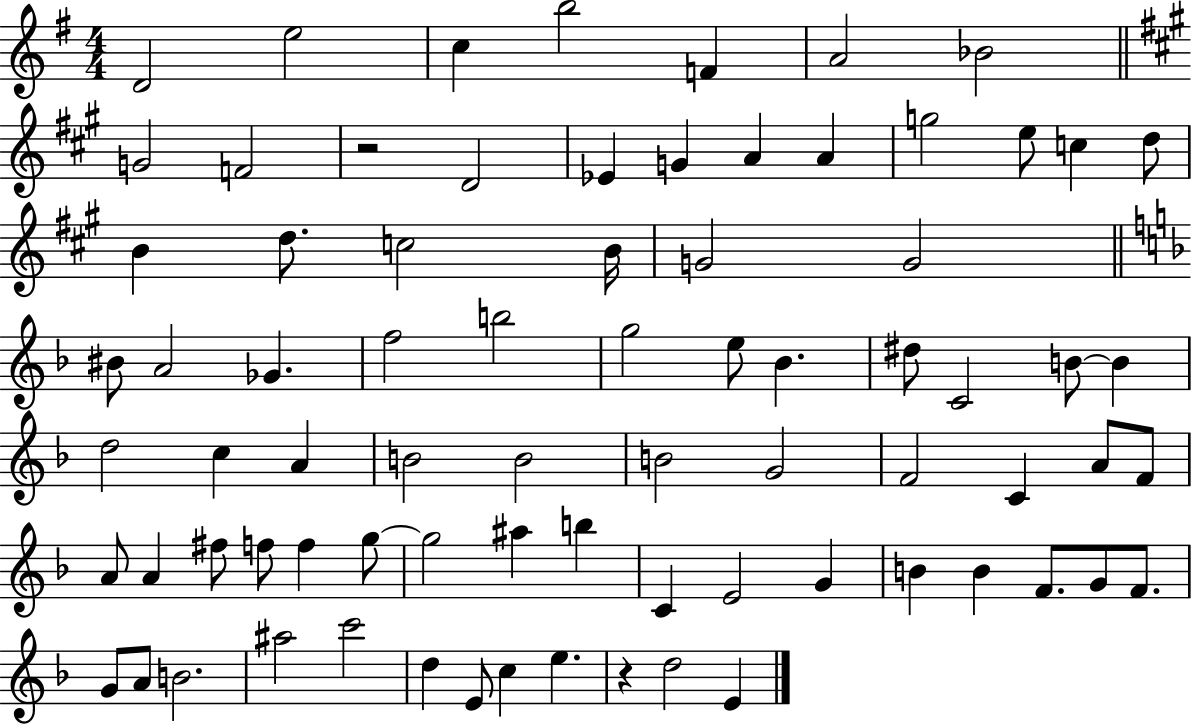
X:1
T:
M:4/4
L:1/8
K:G
D4 e4 | c2 b4 =F2 | A4 _B4 ||
K:A
=G4 =F4 | z4 D4 | _E2 =G2 A2 A2 | =g4 e =c2 d |
B2 d3/2 =c4 B/2 | =G4 =G4 ||
K:F
^B A4 _G3 | f4 =b4 | g4 e B3 | ^d C4 =B- =B2 |
d4 c2 A2 | =B4 =B4 | =B4 G4 | F4 C2 A F |
A A2 ^f =f =f2 g- | g4 ^a2 =b2 | C2 E4 G2 | =B2 =B2 F3/2 G F3/2 |
G A =B6 | ^a4 c'4 | d2 E c2 e3 | z2 d4 E2 |]